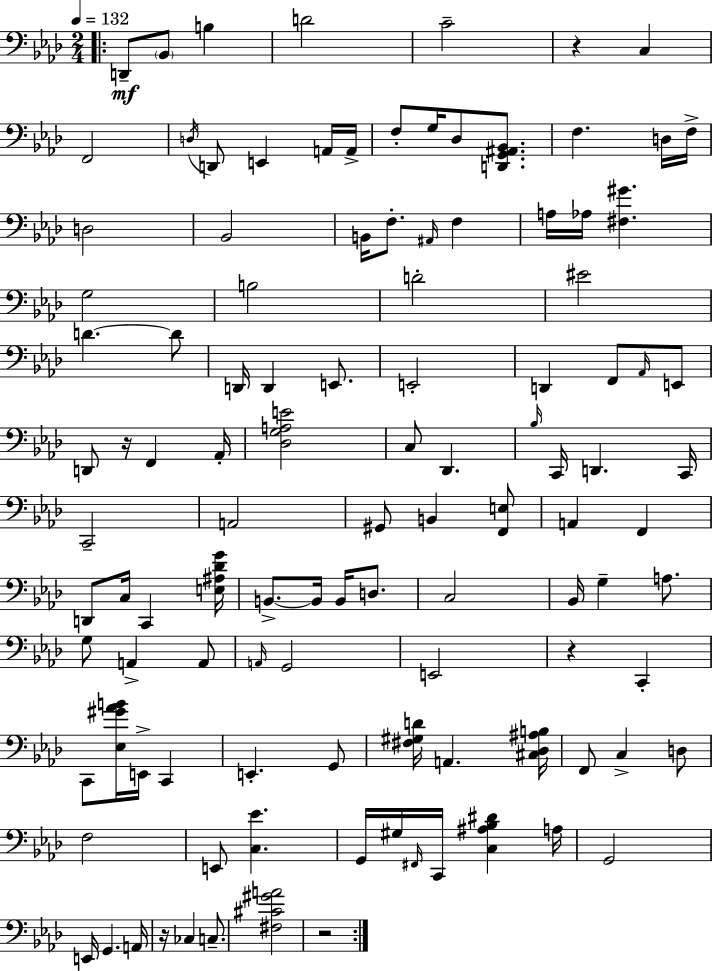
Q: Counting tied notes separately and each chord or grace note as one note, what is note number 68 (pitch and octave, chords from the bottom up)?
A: C3